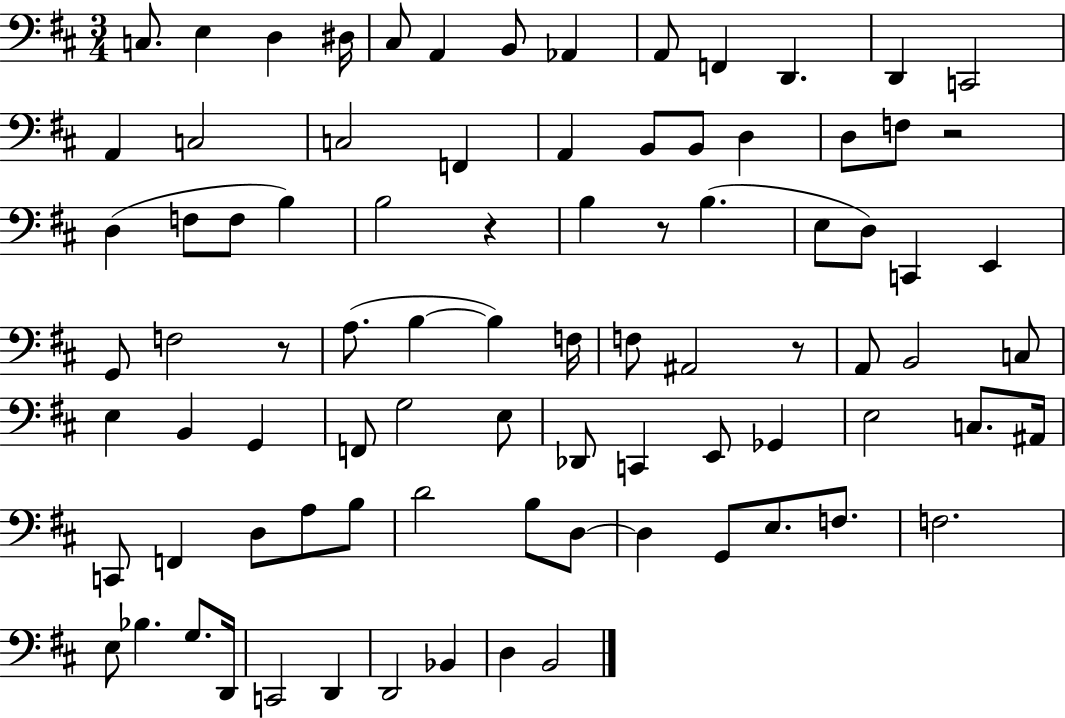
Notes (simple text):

C3/e. E3/q D3/q D#3/s C#3/e A2/q B2/e Ab2/q A2/e F2/q D2/q. D2/q C2/h A2/q C3/h C3/h F2/q A2/q B2/e B2/e D3/q D3/e F3/e R/h D3/q F3/e F3/e B3/q B3/h R/q B3/q R/e B3/q. E3/e D3/e C2/q E2/q G2/e F3/h R/e A3/e. B3/q B3/q F3/s F3/e A#2/h R/e A2/e B2/h C3/e E3/q B2/q G2/q F2/e G3/h E3/e Db2/e C2/q E2/e Gb2/q E3/h C3/e. A#2/s C2/e F2/q D3/e A3/e B3/e D4/h B3/e D3/e D3/q G2/e E3/e. F3/e. F3/h. E3/e Bb3/q. G3/e. D2/s C2/h D2/q D2/h Bb2/q D3/q B2/h